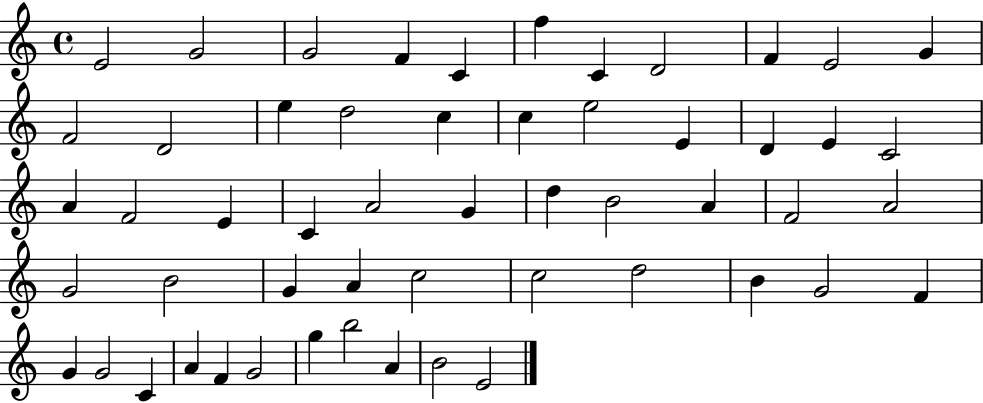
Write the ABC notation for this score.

X:1
T:
M:C
L:1/8
K:C
E4 G4 | G4 F2 C2 | f2 C2 D4 | F2 E4 G2 |
F4 D4 | e2 d4 c2 | c2 e4 E2 | D2 E2 C4 |
A2 F4 E2 | C2 A4 G2 | d2 B4 A2 | F4 A4 |
G4 B4 | G2 A2 c4 | c4 d4 | B2 G4 F2 |
G2 G4 C2 | A2 F2 G4 | g2 b4 A2 | B4 E4 |]